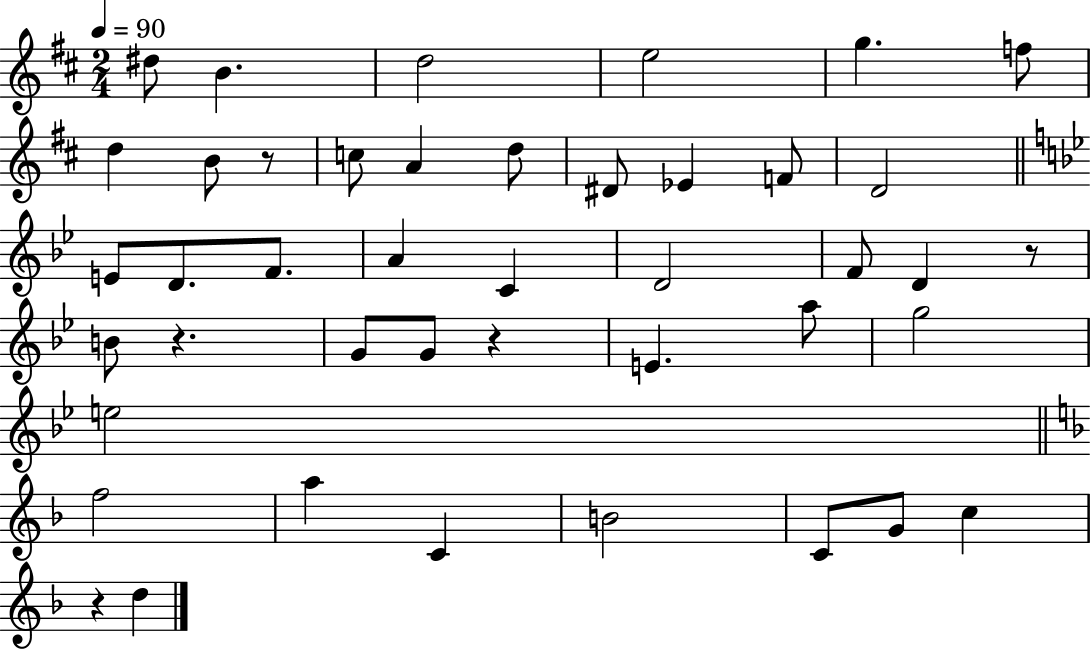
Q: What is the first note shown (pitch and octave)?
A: D#5